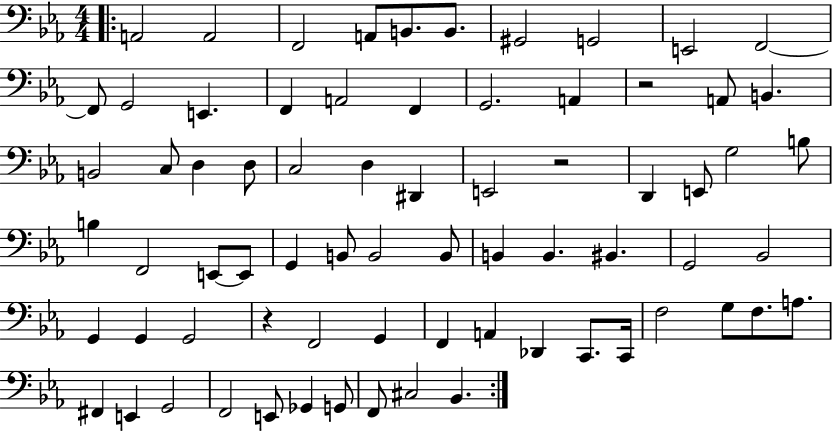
X:1
T:
M:4/4
L:1/8
K:Eb clef=bass
|: =A,,4 =A,,4 | F,,4 =A,, =B,,3/2 =B,,3/2 | ^G,,4 =G,,4 | =E,,4 F,,4- |
F,, G,,4 =E,,3 | F,,2 =A,,4 F,,2 | G,,6 =A,,2 | z4 =A,, =B,,3 |
=B,,4 C, D,2 D, | C,4 D,2 ^D,,2 | =E,,4 z4 | D,,2 =E,, G,4 =B, |
=B,2 F,,4 =E,,- =E,, | G,,2 =B,, =B,,4 =B,, | =B,,2 =B,,3 ^B,,3 | G,,4 B,,4 |
G,,2 G,,2 G,,4 | z2 F,,4 G,,2 | F,,2 =A,,2 _D,,2 C,,3/2 C,,/2 | F,4 G, F,3/2 =A,3/2 |
^F,,2 =E,,2 G,,4 | F,,4 =E,, _G,,2 =G,, | F,, ^C,4 B,,3 :|